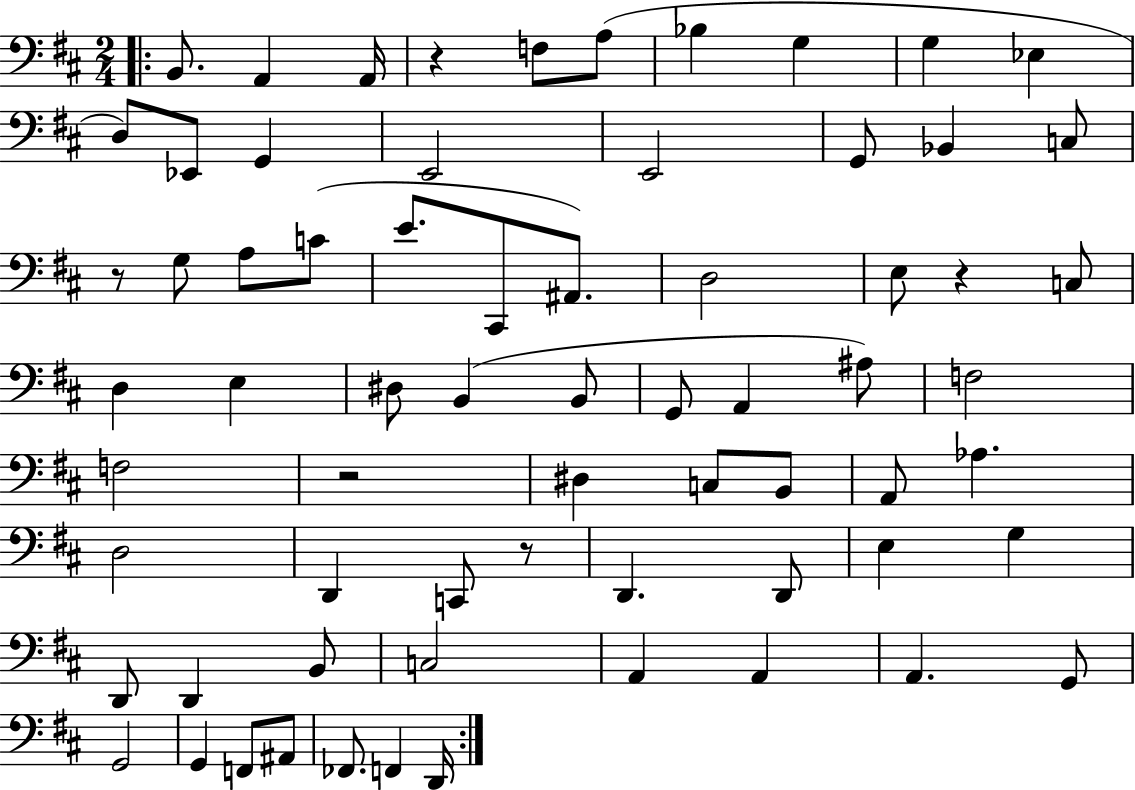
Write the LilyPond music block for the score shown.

{
  \clef bass
  \numericTimeSignature
  \time 2/4
  \key d \major
  \repeat volta 2 { \bar ".|:" b,8. a,4 a,16 | r4 f8 a8( | bes4 g4 | g4 ees4 | \break d8) ees,8 g,4 | e,2 | e,2 | g,8 bes,4 c8 | \break r8 g8 a8 c'8( | e'8. cis,8 ais,8.) | d2 | e8 r4 c8 | \break d4 e4 | dis8 b,4( b,8 | g,8 a,4 ais8) | f2 | \break f2 | r2 | dis4 c8 b,8 | a,8 aes4. | \break d2 | d,4 c,8 r8 | d,4. d,8 | e4 g4 | \break d,8 d,4 b,8 | c2 | a,4 a,4 | a,4. g,8 | \break g,2 | g,4 f,8 ais,8 | fes,8. f,4 d,16 | }
}